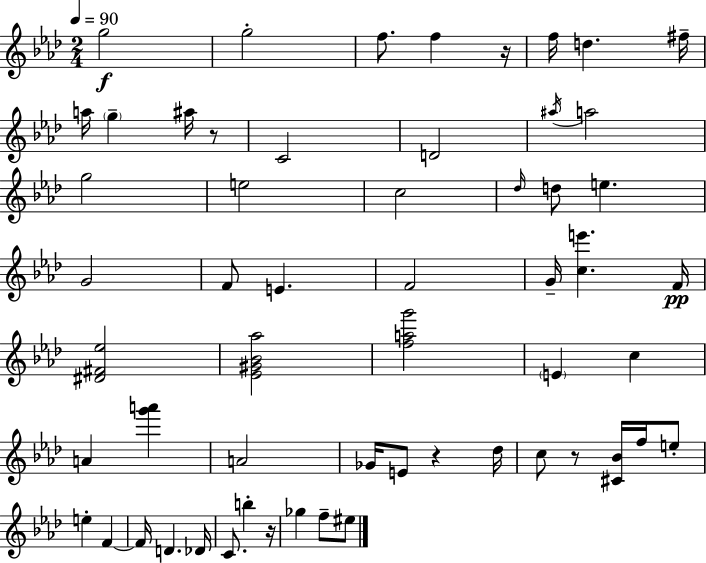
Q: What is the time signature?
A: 2/4